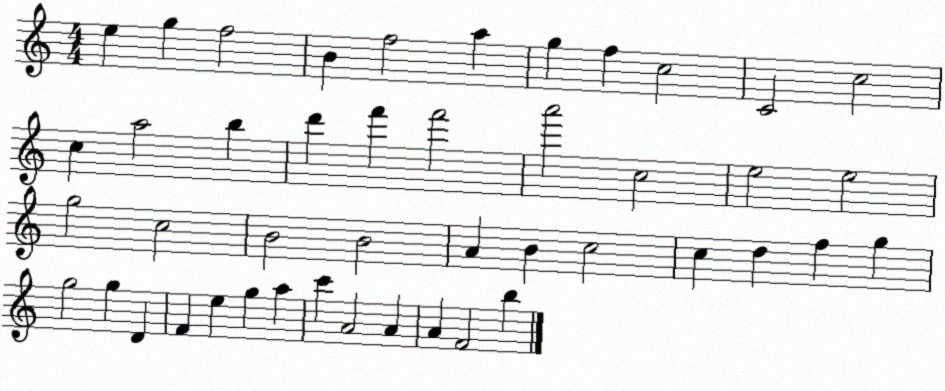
X:1
T:
M:4/4
L:1/8
K:C
e2 g2 f4 | B2 f4 a2 | g2 f2 c4 | C4 c4 |
c2 a4 b2 | d'2 f'2 f'4 | a'4 c4 | e4 e4 |
g4 c4 | B4 B4 | A2 B2 c4 | c2 d2 f2 g2 |
g4 g2 D2 | F2 e2 g2 a2 | c'2 A4 A2 | A2 F4 b2 |]